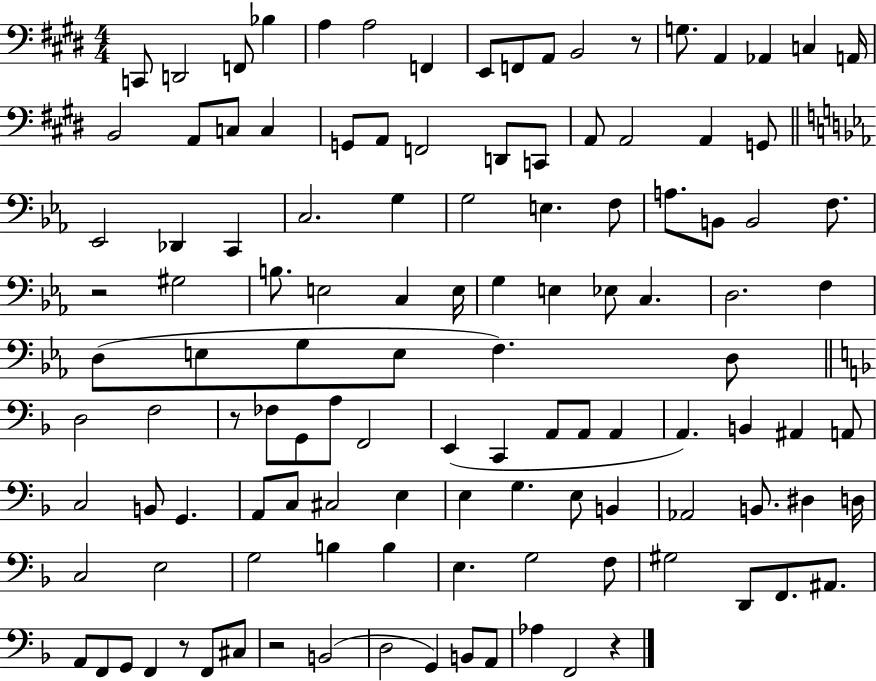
{
  \clef bass
  \numericTimeSignature
  \time 4/4
  \key e \major
  c,8 d,2 f,8 bes4 | a4 a2 f,4 | e,8 f,8 a,8 b,2 r8 | g8. a,4 aes,4 c4 a,16 | \break b,2 a,8 c8 c4 | g,8 a,8 f,2 d,8 c,8 | a,8 a,2 a,4 g,8 | \bar "||" \break \key ees \major ees,2 des,4 c,4 | c2. g4 | g2 e4. f8 | a8. b,8 b,2 f8. | \break r2 gis2 | b8. e2 c4 e16 | g4 e4 ees8 c4. | d2. f4 | \break d8( e8 g8 e8 f4.) d8 | \bar "||" \break \key d \minor d2 f2 | r8 fes8 g,8 a8 f,2 | e,4( c,4 a,8 a,8 a,4 | a,4.) b,4 ais,4 a,8 | \break c2 b,8 g,4. | a,8 c8 cis2 e4 | e4 g4. e8 b,4 | aes,2 b,8. dis4 d16 | \break c2 e2 | g2 b4 b4 | e4. g2 f8 | gis2 d,8 f,8. ais,8. | \break a,8 f,8 g,8 f,4 r8 f,8 cis8 | r2 b,2( | d2 g,4) b,8 a,8 | aes4 f,2 r4 | \break \bar "|."
}